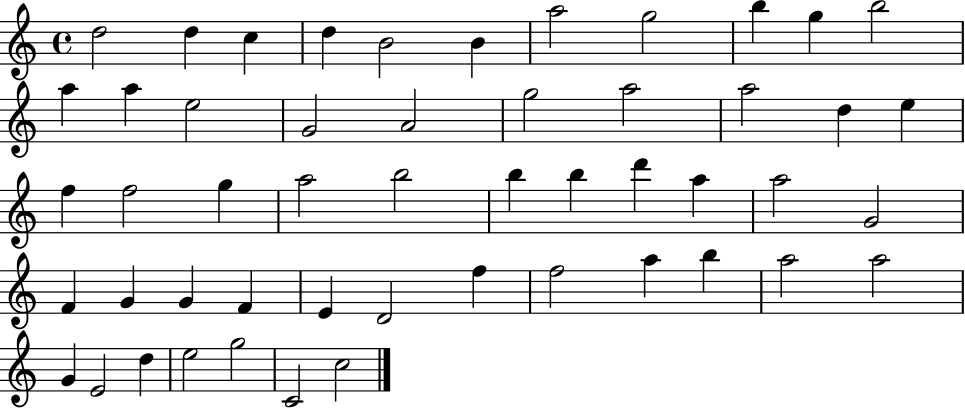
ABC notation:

X:1
T:
M:C
L:1/8
K:C
d4 d2 c2 | d2 B4 B2 | a4 g4 | b2 g2 b4 |
a2 a2 e4 | G4 A4 | g4 a4 | a4 d2 e2 |
f2 f4 g2 | a4 b4 | b2 b2 d'2 a2 | a4 G4 |
F2 G2 G2 F2 | E2 D4 f2 | f4 a2 b2 | a4 a4 |
G2 E4 d2 | e4 g4 | C4 c4 |]